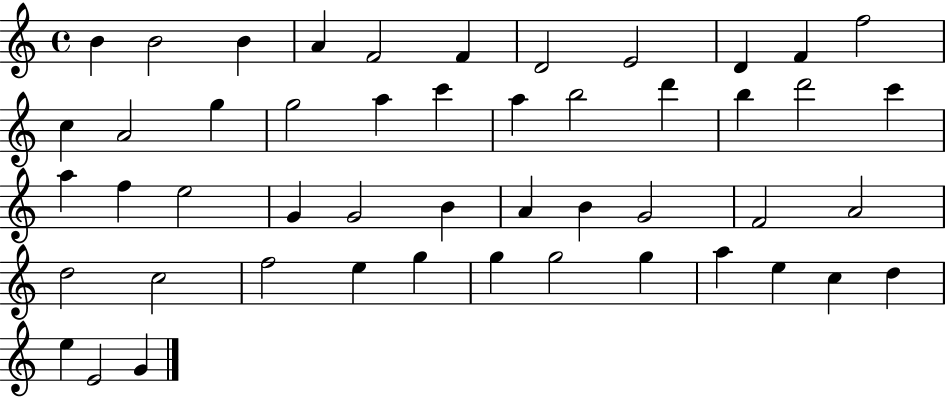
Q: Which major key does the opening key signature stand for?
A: C major